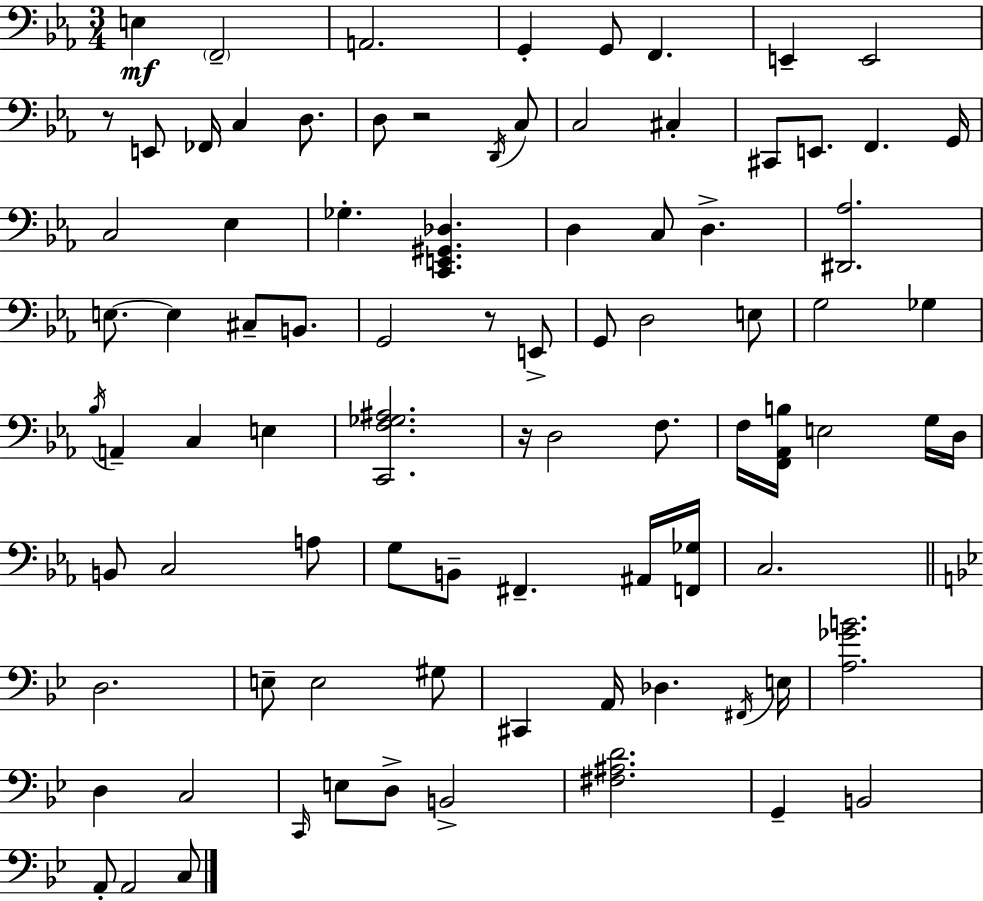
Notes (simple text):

E3/q F2/h A2/h. G2/q G2/e F2/q. E2/q E2/h R/e E2/e Fb2/s C3/q D3/e. D3/e R/h {D2/s} C3/e C3/h C#3/q C#2/e E2/e. F2/q. G2/s C3/h Eb3/q Gb3/q. [C2,E2,G#2,Db3]/q. D3/q C3/e D3/q. [D#2,Ab3]/h. E3/e. E3/q C#3/e B2/e. G2/h R/e E2/e G2/e D3/h E3/e G3/h Gb3/q {Bb3/s} A2/q C3/q E3/q [C2,F3,Gb3,A#3]/h. R/s D3/h F3/e. F3/s [F2,Ab2,B3]/s E3/h G3/s D3/s B2/e C3/h A3/e G3/e B2/e F#2/q. A#2/s [F2,Gb3]/s C3/h. D3/h. E3/e E3/h G#3/e C#2/q A2/s Db3/q. {F#2/s} E3/s [A3,Gb4,B4]/h. D3/q C3/h {C2/s} E3/e D3/e B2/h [F#3,A#3,D4]/h. G2/q B2/h A2/e A2/h C3/e